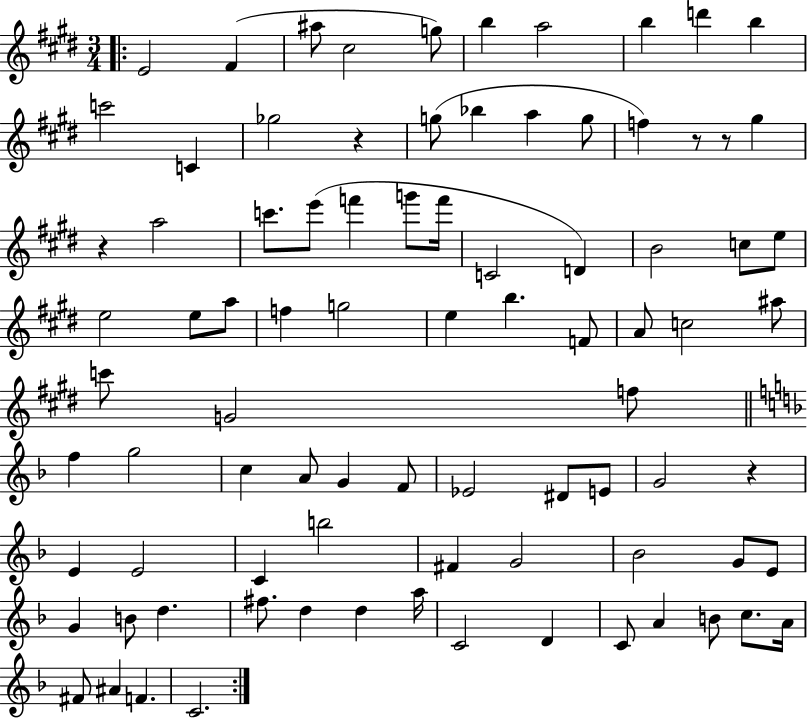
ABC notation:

X:1
T:
M:3/4
L:1/8
K:E
|: E4 (F2 | ^a c4 =g) | b2 a4 | b2 =d'2 b2 |
=c'4 =C2 | _g4 z2 | (=g _b2 a2 =g | =f2) z z g2 |
z2 a4 | =c'3/2 (e' =f'2 =g' =f'/2 | =C4 =D2) | B4 =c e |
e4 e a | =f2 =g4 | e2 b3 =F | A =c4 ^a |
=c' =G4 =f ||
K:Dm
f2 g4 | c2 A G2 F | _E4 ^D =E | G4 z2 |
E2 E4 | C2 =b4 | ^F2 G4 | B4 G E |
G2 =B d3 | ^f3/2 d2 d2 a/2 | C4 D2 | C A2 =B c3/2 A/2 |
^F ^A2 =F3 | C6 :|